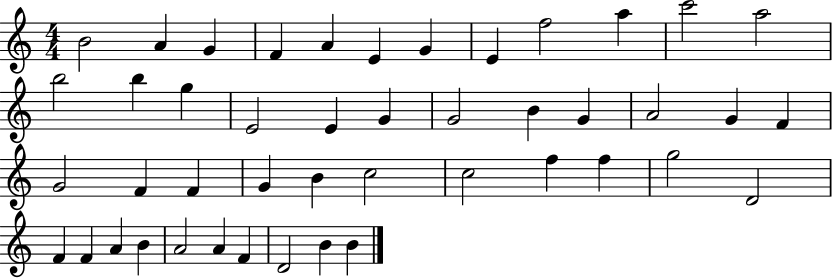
X:1
T:
M:4/4
L:1/8
K:C
B4 A2 G2 | F2 A2 E2 G2 | E2 f4 a2 | c'4 a4 |
b4 b2 g2 | E4 E2 G2 | G4 B2 G2 | A4 G2 F2 |
G4 F2 F2 | G2 B2 c4 | c4 f2 f2 | g4 D4 |
F2 F2 A2 B2 | A4 A2 F2 | D4 B2 B2 |]